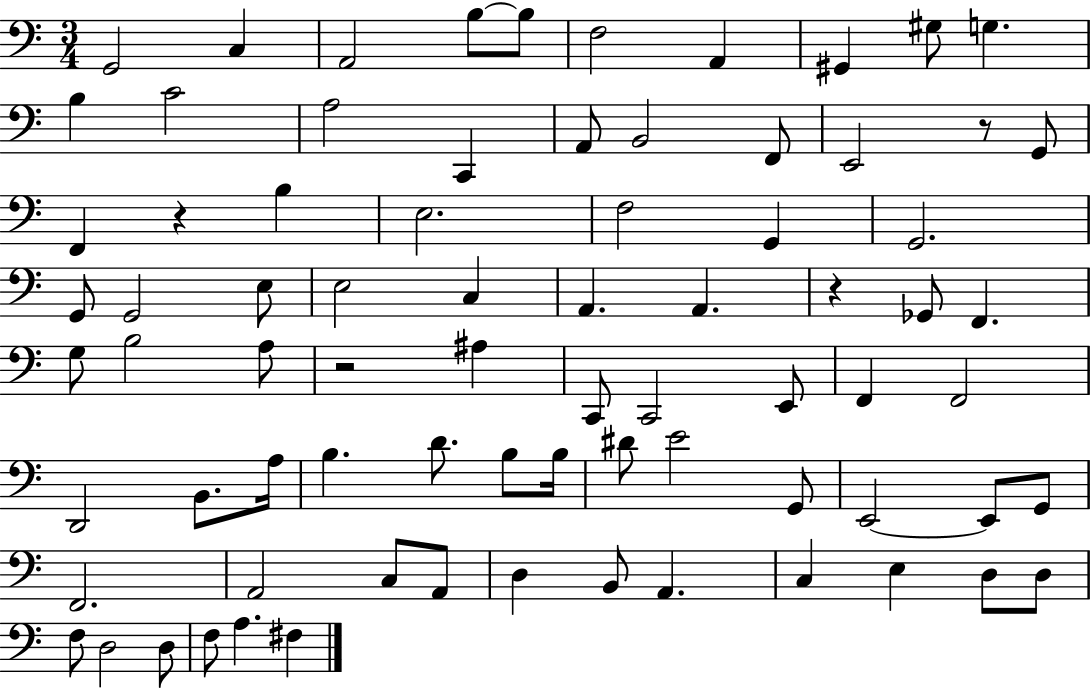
X:1
T:
M:3/4
L:1/8
K:C clef=bass
G,,4 C,2 | A,,4 B,- B, | F,4 A,,2 | ^G,,2 ^G, =G,3 |
B,2 C4 | A,4 C,,2 | A,, B,,4 F,, | E,,4 z G,, |
F,,2 z2 B,2 | E,6 | F,4 G,,2 | G,,6 |
G,, G,,4 E, | E,4 C,2 | A,,3 A,,3 | z2 _G,, F,,3 |
G, B,4 A, | z4 ^A,2 | C,, C,,4 E,, | F,,2 F,,4 |
D,,4 B,,3/2 A,/2 | B,3 D3/2 B, B,/2 | ^D E4 G,, | E,,4- E,, G,, |
F,,6 | A,,4 C, A,, | D,2 B,, A,,3 | C,2 E,2 D, D, |
F, D,4 D, | F, A,3 ^F,2 |]